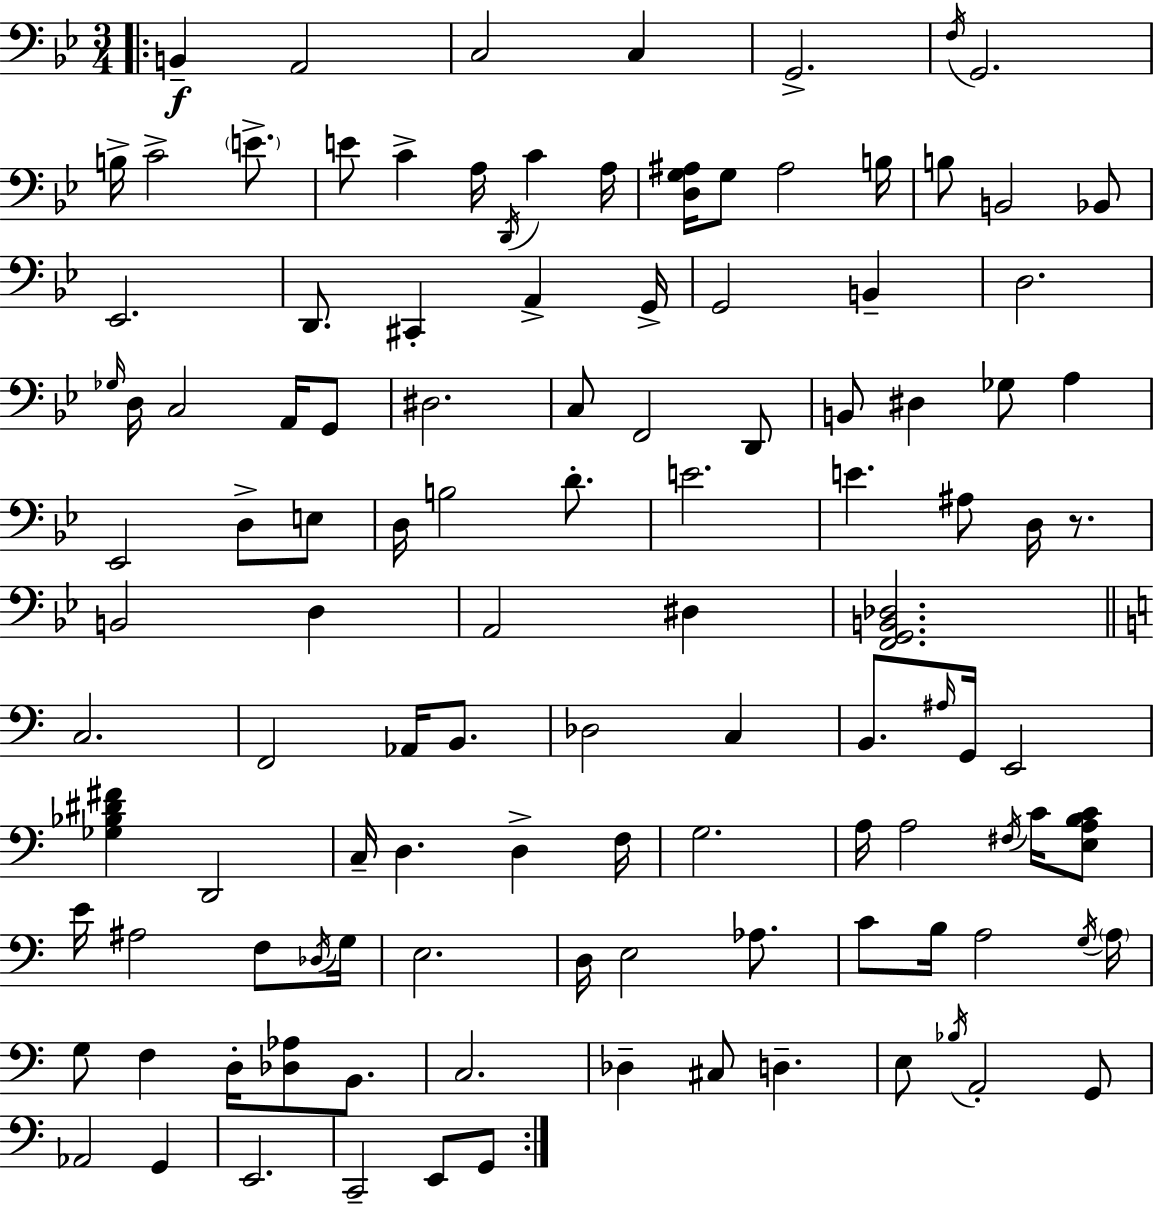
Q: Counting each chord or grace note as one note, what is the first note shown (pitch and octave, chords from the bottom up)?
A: B2